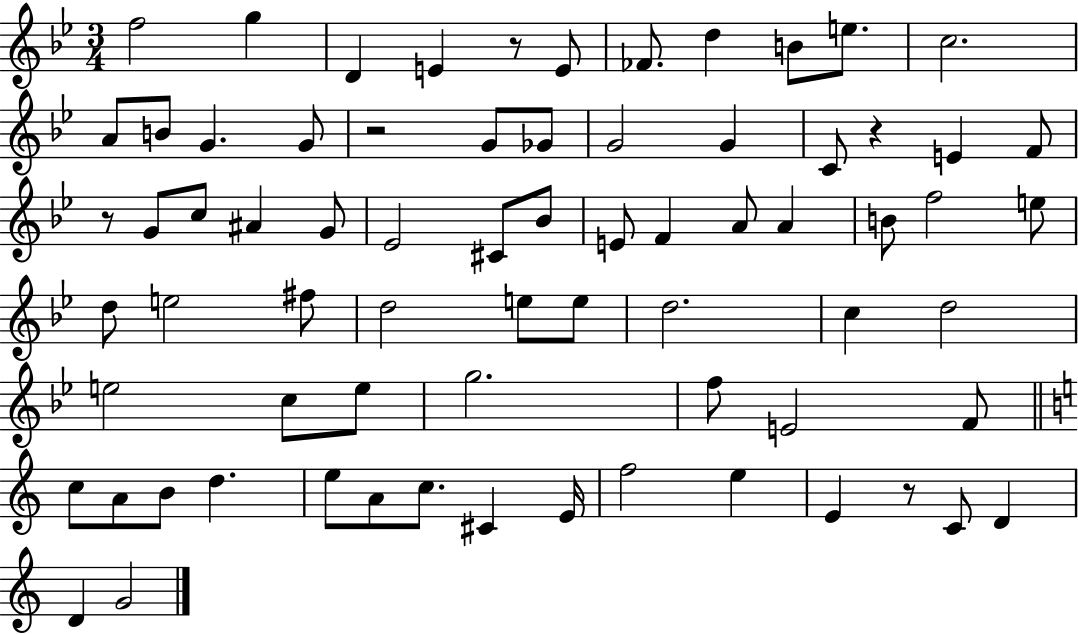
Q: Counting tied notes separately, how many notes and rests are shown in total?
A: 72